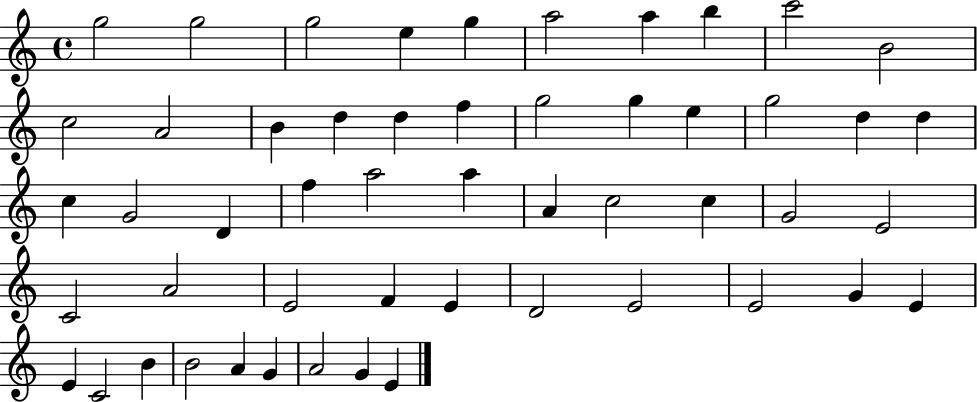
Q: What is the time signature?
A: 4/4